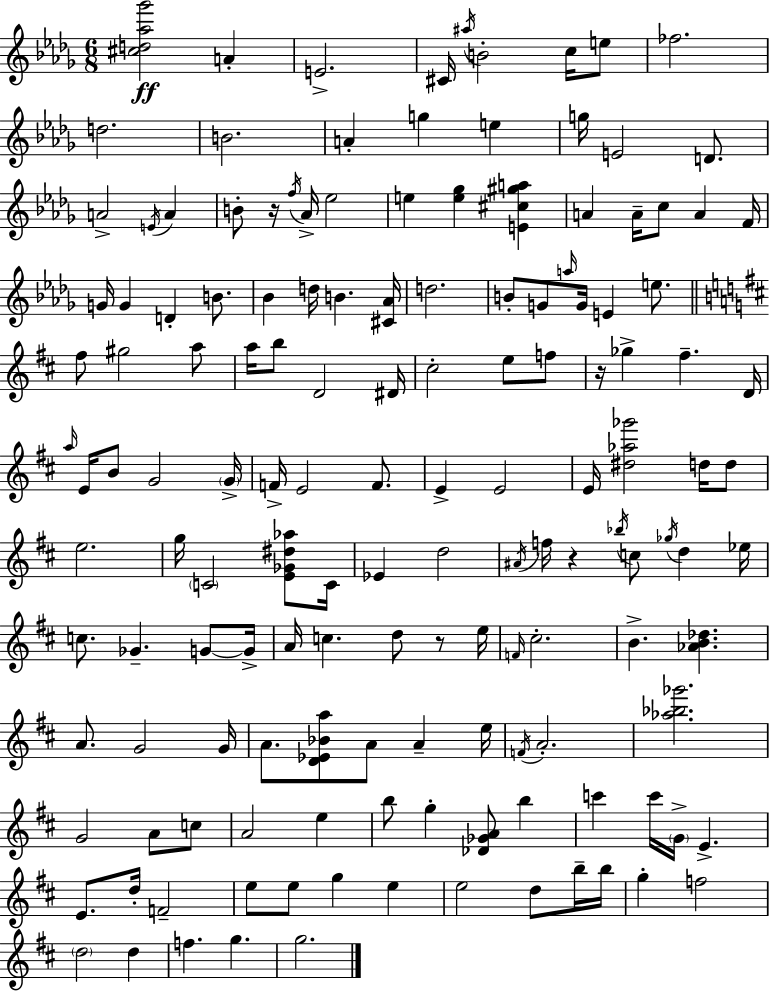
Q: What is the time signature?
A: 6/8